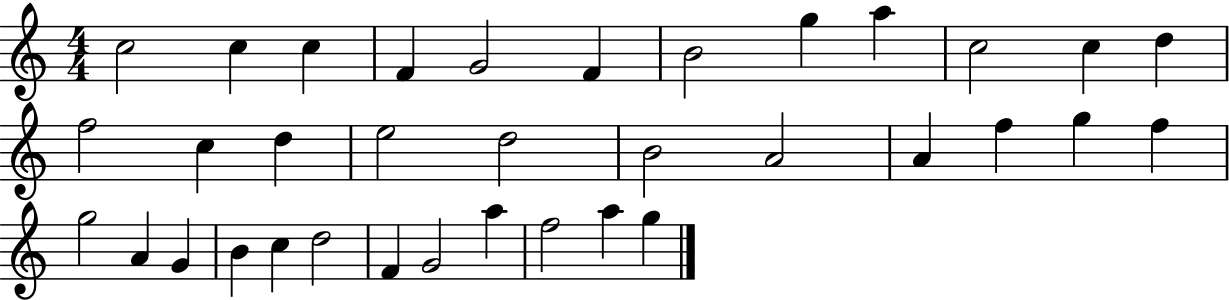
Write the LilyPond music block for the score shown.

{
  \clef treble
  \numericTimeSignature
  \time 4/4
  \key c \major
  c''2 c''4 c''4 | f'4 g'2 f'4 | b'2 g''4 a''4 | c''2 c''4 d''4 | \break f''2 c''4 d''4 | e''2 d''2 | b'2 a'2 | a'4 f''4 g''4 f''4 | \break g''2 a'4 g'4 | b'4 c''4 d''2 | f'4 g'2 a''4 | f''2 a''4 g''4 | \break \bar "|."
}